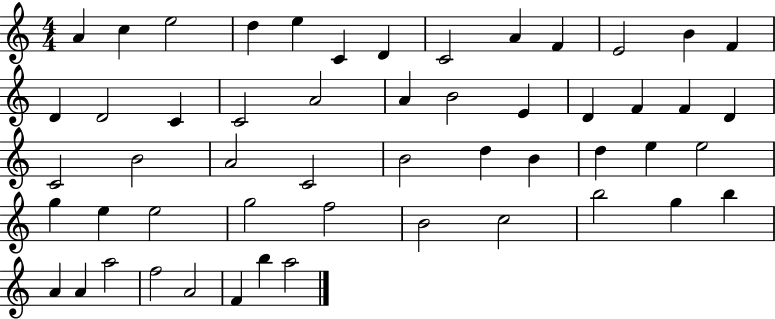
X:1
T:
M:4/4
L:1/8
K:C
A2 c2 e4 | d2 e2 C2 D2 | C4 A2 F2 | E4 B2 F2 |
D2 D4 C2 | C4 A4 | A2 B4 E2 | D2 F2 F2 D2 |
C4 B4 | A4 C4 | B4 d2 B2 | d2 e2 e4 |
g2 e2 e4 | g4 f4 | B4 c4 | b4 g2 b2 |
A2 A2 a4 | f4 A4 | F2 b2 a4 |]